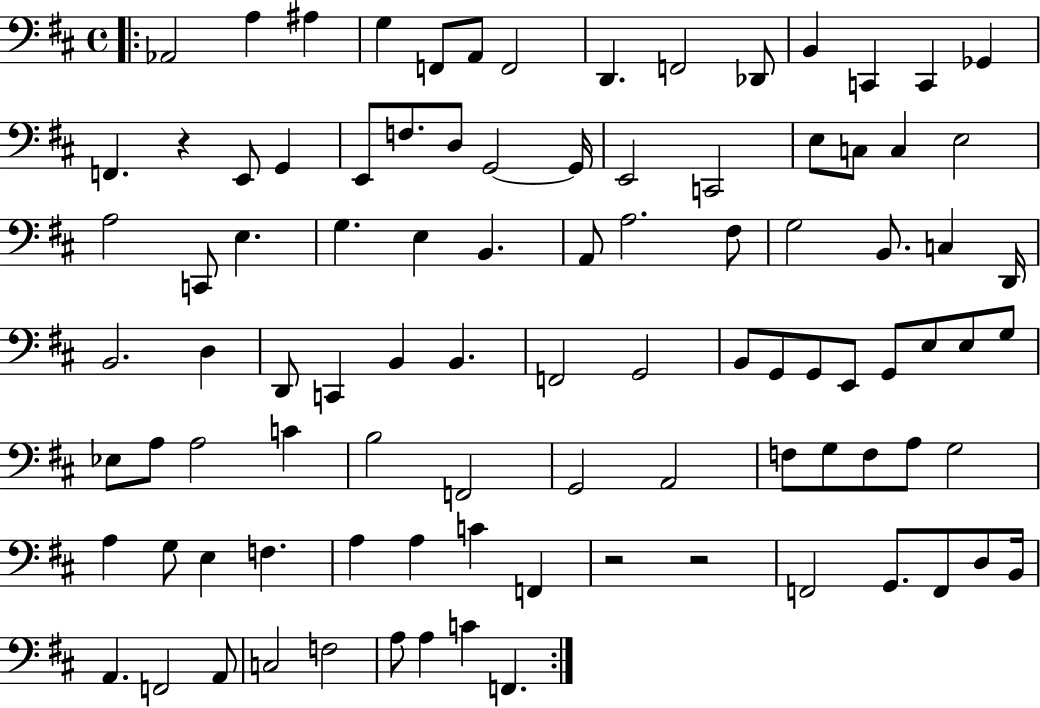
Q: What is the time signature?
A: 4/4